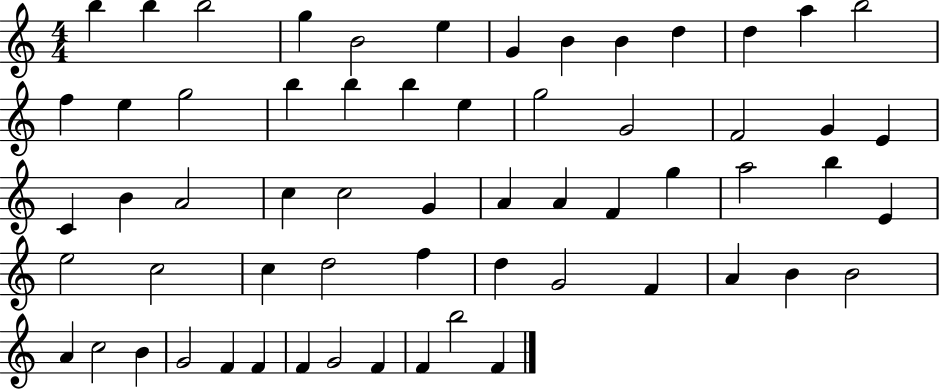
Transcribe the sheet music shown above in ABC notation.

X:1
T:
M:4/4
L:1/8
K:C
b2 b2 b4 | g2 B4 e2 | G2 B2 B2 d2 | d2 a2 b4 |
f2 e2 g4 | b2 b2 b2 e2 | g4 G4 | F4 G2 E2 |
C2 B2 A4 | c2 c4 G2 | A2 A2 F2 g2 | a4 b2 E2 |
e4 c4 | c2 d4 f2 | d2 G4 F2 | A2 B2 B4 |
A2 c4 B2 | G4 F2 F2 | F2 G4 F2 | F2 b4 F2 |]